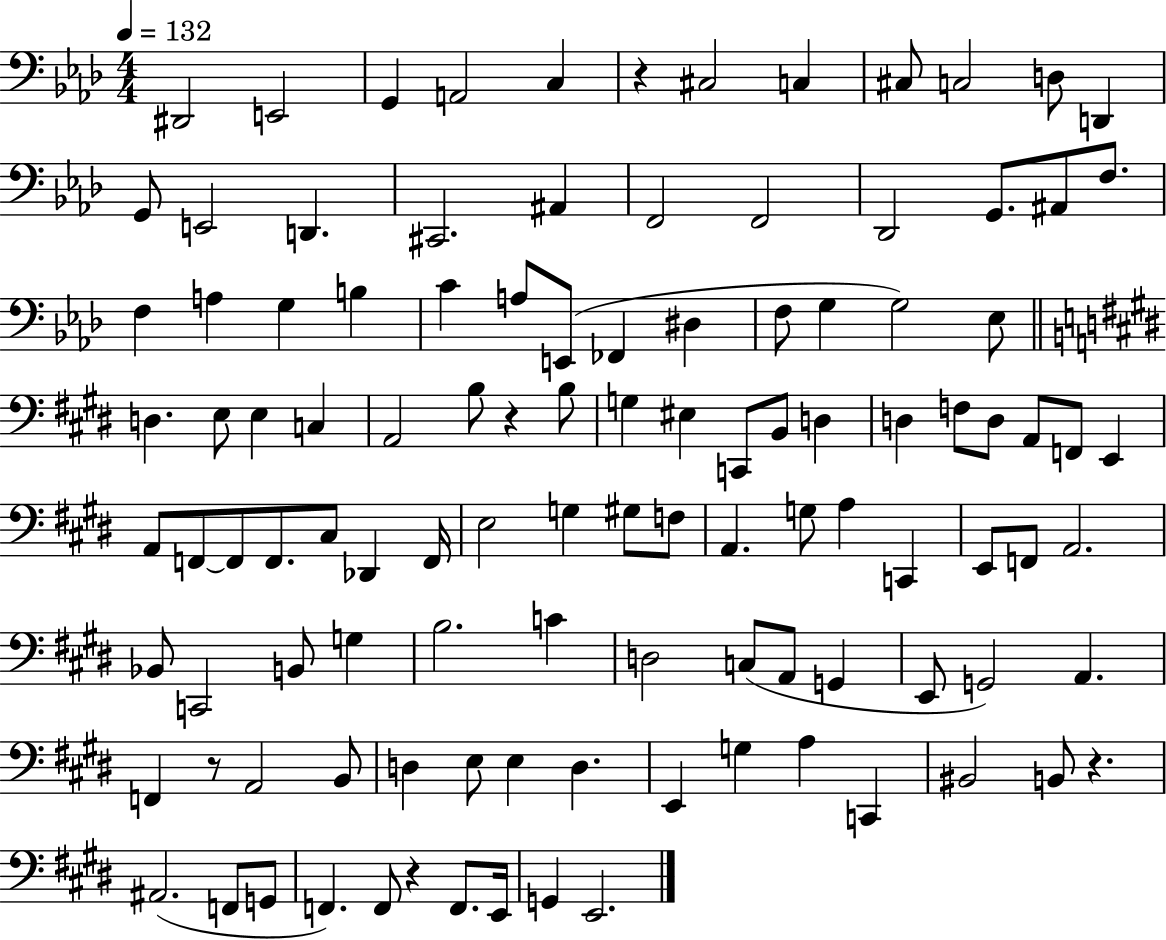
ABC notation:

X:1
T:
M:4/4
L:1/8
Q:1/4=132
K:Ab clef=bass
^D,,4 =E,,4 | G,,2 =A,,4 C,2 | z2 ^C,4 =C,2 | ^C, =C,4 =D, =D,,2 |
G,, =E,,4 =D,,3 | ^C,,6 ^A,,2 | F,,4 F,,4 | D,,4 G,,3/2 ^A,, F,3/2 |
F,2 =A,2 G,2 =B,2 | C2 =A, (=E,, _F,,2 ^D,2 | F, G,2 G,4) E, ||
K:E clef=bass
=D,3 E, E,2 =C,2 | A,,4 B, z2 B, | =G,2 ^E,2 =C,, B,, =D,2 | =D,2 =F, =D, A,, =F,, E,,2 |
A,, =F,,- =F,, =F,,3/2 C, _D,,2 =F,,/2 | E,4 =G,2 ^G, =F, | A,,3 =G, A,2 =C,,2 | E,, =F,, A,,6 |
_B,, =C,,4 =B,, =G,2 | B,6 =C2 | =D,4 (=C, A,, =G,,2 | E,, =G,,4) A,,3 |
=F,,2 z A,,4 B,, | =D,2 E, E,2 =D,3 | E,,2 =G,2 A,2 =C,,2 | ^B,,4 =B,, z3 |
(^A,,6 =F,, =G,, | =F,,3) =F,, z2 =F,,3/2 E,,/2 | =G,,2 E,,6 |]